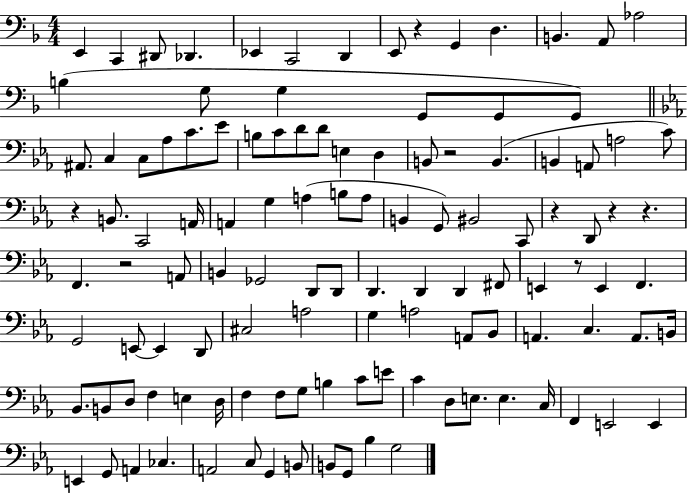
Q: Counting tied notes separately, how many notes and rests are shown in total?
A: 117